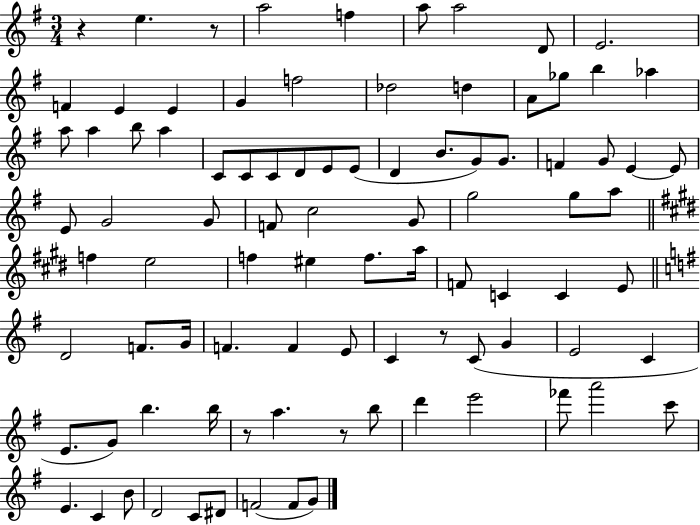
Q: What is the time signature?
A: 3/4